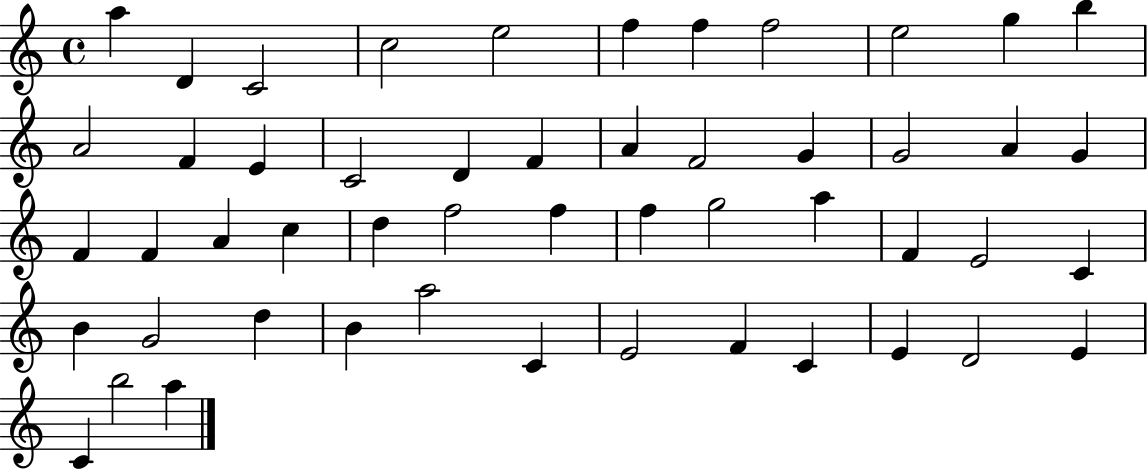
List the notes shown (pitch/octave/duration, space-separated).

A5/q D4/q C4/h C5/h E5/h F5/q F5/q F5/h E5/h G5/q B5/q A4/h F4/q E4/q C4/h D4/q F4/q A4/q F4/h G4/q G4/h A4/q G4/q F4/q F4/q A4/q C5/q D5/q F5/h F5/q F5/q G5/h A5/q F4/q E4/h C4/q B4/q G4/h D5/q B4/q A5/h C4/q E4/h F4/q C4/q E4/q D4/h E4/q C4/q B5/h A5/q